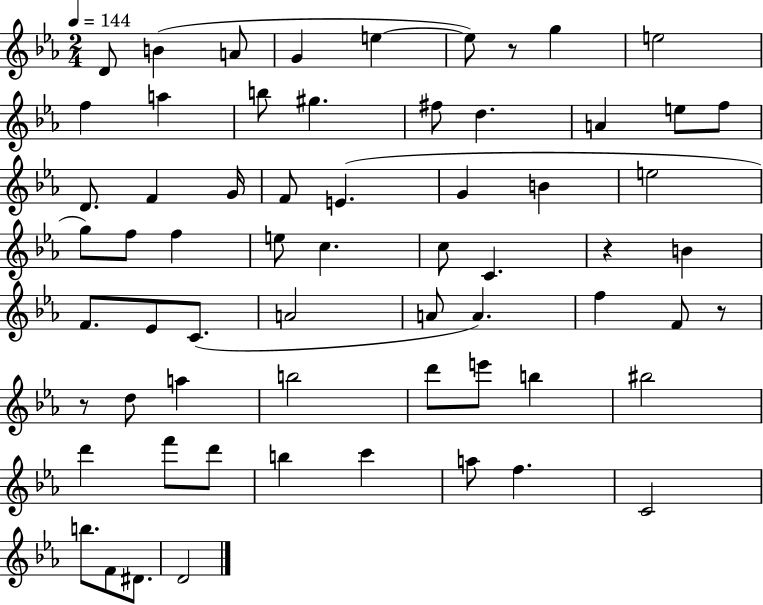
D4/e B4/q A4/e G4/q E5/q E5/e R/e G5/q E5/h F5/q A5/q B5/e G#5/q. F#5/e D5/q. A4/q E5/e F5/e D4/e. F4/q G4/s F4/e E4/q. G4/q B4/q E5/h G5/e F5/e F5/q E5/e C5/q. C5/e C4/q. R/q B4/q F4/e. Eb4/e C4/e. A4/h A4/e A4/q. F5/q F4/e R/e R/e D5/e A5/q B5/h D6/e E6/e B5/q B#5/h D6/q F6/e D6/e B5/q C6/q A5/e F5/q. C4/h B5/e. F4/e D#4/e. D4/h